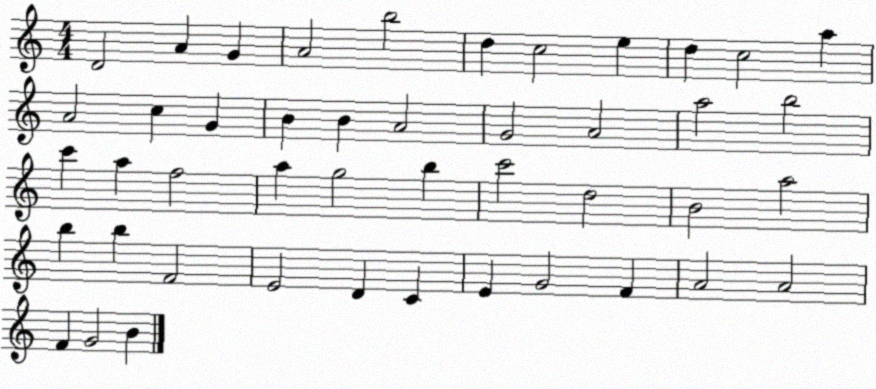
X:1
T:
M:4/4
L:1/8
K:C
D4 A2 G2 | A4 b4 | d2 c4 e2 | d2 c4 a2 |
A4 c2 G2 | B2 B2 A4 | G4 A4 | a4 b4 |
c'2 a2 f4 | a2 g4 b2 | c'4 d4 | B4 a4 |
b2 b2 F4 | E4 D2 C2 | E2 G4 F2 | A4 A4 |
F2 G4 B2 |]